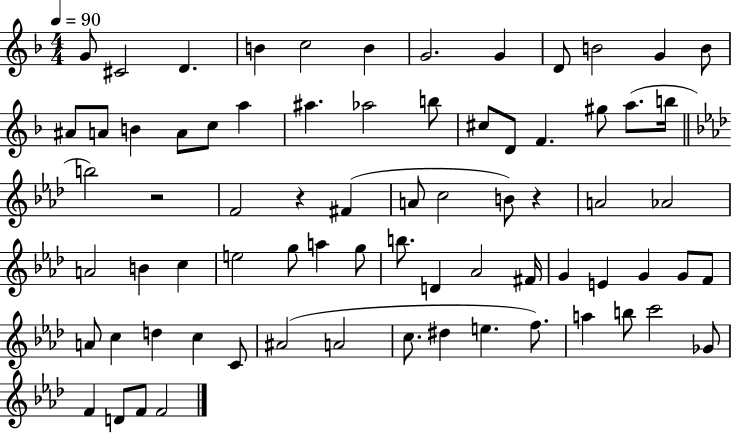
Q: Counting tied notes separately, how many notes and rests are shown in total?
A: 73